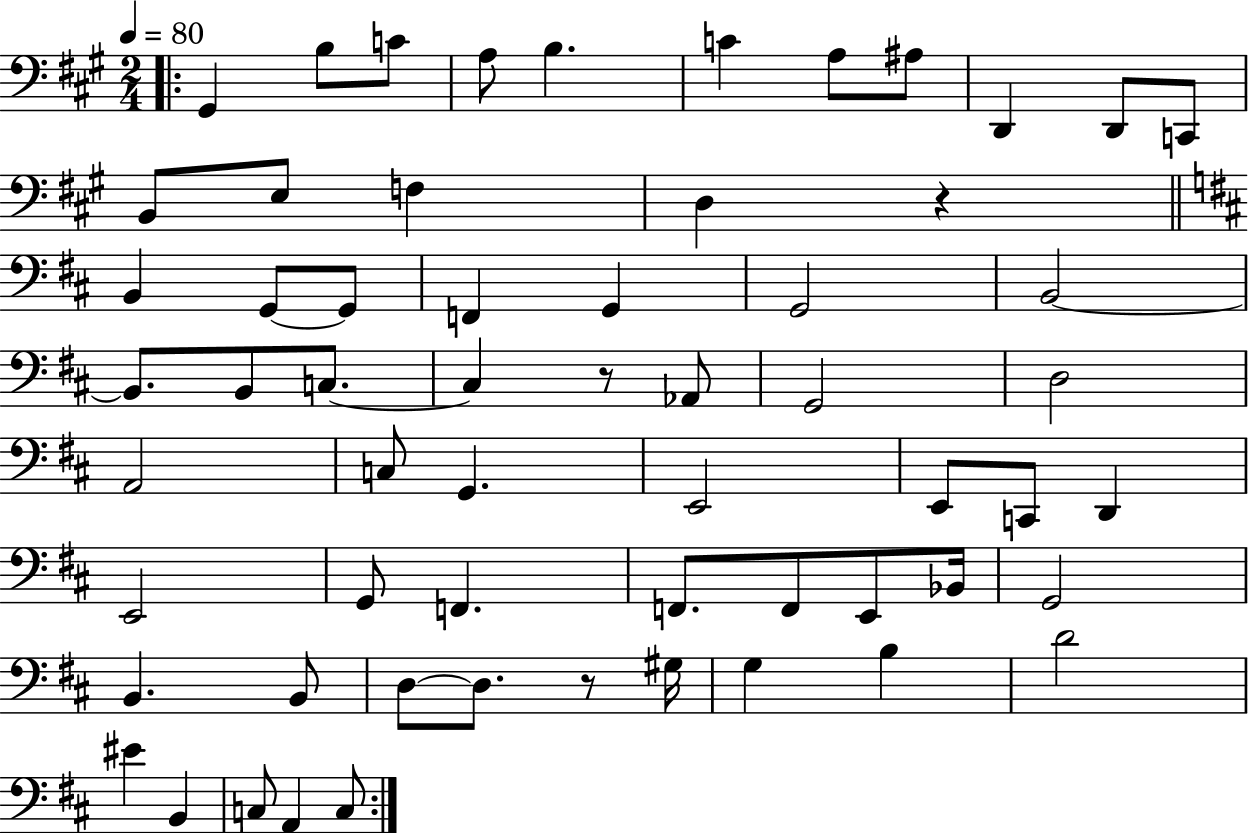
X:1
T:
M:2/4
L:1/8
Q:1/4=80
K:A clef=bass
|: G,,2 B, =C | A, B,3 | =C2 A, ^A, | D,,2 D,, =C,, |
B,, E, =F,2 | D,2 z2 ||
K:D clef=bass
B,,2 G,,- G,, | =F,,2 G,,2 | G,,4 | B,,4- |
B,,3/2 B,, =C,3/2- | =C,2 z _A,, | G,,4 | D,4 |
A,,4 | =C, G,,3 | E,,4 | E,, =C,, D,,2 |
E,,4 | G,, =F,,3 | =F,,3/2 =F,, E,, _B,,/2 | G,,4 |
B,,3 B,, | D,- D,3/2 z ^G,/2 | G,2 B,2 | D4 |
^E2 B,,2 | =C, A,,2 =C, :|